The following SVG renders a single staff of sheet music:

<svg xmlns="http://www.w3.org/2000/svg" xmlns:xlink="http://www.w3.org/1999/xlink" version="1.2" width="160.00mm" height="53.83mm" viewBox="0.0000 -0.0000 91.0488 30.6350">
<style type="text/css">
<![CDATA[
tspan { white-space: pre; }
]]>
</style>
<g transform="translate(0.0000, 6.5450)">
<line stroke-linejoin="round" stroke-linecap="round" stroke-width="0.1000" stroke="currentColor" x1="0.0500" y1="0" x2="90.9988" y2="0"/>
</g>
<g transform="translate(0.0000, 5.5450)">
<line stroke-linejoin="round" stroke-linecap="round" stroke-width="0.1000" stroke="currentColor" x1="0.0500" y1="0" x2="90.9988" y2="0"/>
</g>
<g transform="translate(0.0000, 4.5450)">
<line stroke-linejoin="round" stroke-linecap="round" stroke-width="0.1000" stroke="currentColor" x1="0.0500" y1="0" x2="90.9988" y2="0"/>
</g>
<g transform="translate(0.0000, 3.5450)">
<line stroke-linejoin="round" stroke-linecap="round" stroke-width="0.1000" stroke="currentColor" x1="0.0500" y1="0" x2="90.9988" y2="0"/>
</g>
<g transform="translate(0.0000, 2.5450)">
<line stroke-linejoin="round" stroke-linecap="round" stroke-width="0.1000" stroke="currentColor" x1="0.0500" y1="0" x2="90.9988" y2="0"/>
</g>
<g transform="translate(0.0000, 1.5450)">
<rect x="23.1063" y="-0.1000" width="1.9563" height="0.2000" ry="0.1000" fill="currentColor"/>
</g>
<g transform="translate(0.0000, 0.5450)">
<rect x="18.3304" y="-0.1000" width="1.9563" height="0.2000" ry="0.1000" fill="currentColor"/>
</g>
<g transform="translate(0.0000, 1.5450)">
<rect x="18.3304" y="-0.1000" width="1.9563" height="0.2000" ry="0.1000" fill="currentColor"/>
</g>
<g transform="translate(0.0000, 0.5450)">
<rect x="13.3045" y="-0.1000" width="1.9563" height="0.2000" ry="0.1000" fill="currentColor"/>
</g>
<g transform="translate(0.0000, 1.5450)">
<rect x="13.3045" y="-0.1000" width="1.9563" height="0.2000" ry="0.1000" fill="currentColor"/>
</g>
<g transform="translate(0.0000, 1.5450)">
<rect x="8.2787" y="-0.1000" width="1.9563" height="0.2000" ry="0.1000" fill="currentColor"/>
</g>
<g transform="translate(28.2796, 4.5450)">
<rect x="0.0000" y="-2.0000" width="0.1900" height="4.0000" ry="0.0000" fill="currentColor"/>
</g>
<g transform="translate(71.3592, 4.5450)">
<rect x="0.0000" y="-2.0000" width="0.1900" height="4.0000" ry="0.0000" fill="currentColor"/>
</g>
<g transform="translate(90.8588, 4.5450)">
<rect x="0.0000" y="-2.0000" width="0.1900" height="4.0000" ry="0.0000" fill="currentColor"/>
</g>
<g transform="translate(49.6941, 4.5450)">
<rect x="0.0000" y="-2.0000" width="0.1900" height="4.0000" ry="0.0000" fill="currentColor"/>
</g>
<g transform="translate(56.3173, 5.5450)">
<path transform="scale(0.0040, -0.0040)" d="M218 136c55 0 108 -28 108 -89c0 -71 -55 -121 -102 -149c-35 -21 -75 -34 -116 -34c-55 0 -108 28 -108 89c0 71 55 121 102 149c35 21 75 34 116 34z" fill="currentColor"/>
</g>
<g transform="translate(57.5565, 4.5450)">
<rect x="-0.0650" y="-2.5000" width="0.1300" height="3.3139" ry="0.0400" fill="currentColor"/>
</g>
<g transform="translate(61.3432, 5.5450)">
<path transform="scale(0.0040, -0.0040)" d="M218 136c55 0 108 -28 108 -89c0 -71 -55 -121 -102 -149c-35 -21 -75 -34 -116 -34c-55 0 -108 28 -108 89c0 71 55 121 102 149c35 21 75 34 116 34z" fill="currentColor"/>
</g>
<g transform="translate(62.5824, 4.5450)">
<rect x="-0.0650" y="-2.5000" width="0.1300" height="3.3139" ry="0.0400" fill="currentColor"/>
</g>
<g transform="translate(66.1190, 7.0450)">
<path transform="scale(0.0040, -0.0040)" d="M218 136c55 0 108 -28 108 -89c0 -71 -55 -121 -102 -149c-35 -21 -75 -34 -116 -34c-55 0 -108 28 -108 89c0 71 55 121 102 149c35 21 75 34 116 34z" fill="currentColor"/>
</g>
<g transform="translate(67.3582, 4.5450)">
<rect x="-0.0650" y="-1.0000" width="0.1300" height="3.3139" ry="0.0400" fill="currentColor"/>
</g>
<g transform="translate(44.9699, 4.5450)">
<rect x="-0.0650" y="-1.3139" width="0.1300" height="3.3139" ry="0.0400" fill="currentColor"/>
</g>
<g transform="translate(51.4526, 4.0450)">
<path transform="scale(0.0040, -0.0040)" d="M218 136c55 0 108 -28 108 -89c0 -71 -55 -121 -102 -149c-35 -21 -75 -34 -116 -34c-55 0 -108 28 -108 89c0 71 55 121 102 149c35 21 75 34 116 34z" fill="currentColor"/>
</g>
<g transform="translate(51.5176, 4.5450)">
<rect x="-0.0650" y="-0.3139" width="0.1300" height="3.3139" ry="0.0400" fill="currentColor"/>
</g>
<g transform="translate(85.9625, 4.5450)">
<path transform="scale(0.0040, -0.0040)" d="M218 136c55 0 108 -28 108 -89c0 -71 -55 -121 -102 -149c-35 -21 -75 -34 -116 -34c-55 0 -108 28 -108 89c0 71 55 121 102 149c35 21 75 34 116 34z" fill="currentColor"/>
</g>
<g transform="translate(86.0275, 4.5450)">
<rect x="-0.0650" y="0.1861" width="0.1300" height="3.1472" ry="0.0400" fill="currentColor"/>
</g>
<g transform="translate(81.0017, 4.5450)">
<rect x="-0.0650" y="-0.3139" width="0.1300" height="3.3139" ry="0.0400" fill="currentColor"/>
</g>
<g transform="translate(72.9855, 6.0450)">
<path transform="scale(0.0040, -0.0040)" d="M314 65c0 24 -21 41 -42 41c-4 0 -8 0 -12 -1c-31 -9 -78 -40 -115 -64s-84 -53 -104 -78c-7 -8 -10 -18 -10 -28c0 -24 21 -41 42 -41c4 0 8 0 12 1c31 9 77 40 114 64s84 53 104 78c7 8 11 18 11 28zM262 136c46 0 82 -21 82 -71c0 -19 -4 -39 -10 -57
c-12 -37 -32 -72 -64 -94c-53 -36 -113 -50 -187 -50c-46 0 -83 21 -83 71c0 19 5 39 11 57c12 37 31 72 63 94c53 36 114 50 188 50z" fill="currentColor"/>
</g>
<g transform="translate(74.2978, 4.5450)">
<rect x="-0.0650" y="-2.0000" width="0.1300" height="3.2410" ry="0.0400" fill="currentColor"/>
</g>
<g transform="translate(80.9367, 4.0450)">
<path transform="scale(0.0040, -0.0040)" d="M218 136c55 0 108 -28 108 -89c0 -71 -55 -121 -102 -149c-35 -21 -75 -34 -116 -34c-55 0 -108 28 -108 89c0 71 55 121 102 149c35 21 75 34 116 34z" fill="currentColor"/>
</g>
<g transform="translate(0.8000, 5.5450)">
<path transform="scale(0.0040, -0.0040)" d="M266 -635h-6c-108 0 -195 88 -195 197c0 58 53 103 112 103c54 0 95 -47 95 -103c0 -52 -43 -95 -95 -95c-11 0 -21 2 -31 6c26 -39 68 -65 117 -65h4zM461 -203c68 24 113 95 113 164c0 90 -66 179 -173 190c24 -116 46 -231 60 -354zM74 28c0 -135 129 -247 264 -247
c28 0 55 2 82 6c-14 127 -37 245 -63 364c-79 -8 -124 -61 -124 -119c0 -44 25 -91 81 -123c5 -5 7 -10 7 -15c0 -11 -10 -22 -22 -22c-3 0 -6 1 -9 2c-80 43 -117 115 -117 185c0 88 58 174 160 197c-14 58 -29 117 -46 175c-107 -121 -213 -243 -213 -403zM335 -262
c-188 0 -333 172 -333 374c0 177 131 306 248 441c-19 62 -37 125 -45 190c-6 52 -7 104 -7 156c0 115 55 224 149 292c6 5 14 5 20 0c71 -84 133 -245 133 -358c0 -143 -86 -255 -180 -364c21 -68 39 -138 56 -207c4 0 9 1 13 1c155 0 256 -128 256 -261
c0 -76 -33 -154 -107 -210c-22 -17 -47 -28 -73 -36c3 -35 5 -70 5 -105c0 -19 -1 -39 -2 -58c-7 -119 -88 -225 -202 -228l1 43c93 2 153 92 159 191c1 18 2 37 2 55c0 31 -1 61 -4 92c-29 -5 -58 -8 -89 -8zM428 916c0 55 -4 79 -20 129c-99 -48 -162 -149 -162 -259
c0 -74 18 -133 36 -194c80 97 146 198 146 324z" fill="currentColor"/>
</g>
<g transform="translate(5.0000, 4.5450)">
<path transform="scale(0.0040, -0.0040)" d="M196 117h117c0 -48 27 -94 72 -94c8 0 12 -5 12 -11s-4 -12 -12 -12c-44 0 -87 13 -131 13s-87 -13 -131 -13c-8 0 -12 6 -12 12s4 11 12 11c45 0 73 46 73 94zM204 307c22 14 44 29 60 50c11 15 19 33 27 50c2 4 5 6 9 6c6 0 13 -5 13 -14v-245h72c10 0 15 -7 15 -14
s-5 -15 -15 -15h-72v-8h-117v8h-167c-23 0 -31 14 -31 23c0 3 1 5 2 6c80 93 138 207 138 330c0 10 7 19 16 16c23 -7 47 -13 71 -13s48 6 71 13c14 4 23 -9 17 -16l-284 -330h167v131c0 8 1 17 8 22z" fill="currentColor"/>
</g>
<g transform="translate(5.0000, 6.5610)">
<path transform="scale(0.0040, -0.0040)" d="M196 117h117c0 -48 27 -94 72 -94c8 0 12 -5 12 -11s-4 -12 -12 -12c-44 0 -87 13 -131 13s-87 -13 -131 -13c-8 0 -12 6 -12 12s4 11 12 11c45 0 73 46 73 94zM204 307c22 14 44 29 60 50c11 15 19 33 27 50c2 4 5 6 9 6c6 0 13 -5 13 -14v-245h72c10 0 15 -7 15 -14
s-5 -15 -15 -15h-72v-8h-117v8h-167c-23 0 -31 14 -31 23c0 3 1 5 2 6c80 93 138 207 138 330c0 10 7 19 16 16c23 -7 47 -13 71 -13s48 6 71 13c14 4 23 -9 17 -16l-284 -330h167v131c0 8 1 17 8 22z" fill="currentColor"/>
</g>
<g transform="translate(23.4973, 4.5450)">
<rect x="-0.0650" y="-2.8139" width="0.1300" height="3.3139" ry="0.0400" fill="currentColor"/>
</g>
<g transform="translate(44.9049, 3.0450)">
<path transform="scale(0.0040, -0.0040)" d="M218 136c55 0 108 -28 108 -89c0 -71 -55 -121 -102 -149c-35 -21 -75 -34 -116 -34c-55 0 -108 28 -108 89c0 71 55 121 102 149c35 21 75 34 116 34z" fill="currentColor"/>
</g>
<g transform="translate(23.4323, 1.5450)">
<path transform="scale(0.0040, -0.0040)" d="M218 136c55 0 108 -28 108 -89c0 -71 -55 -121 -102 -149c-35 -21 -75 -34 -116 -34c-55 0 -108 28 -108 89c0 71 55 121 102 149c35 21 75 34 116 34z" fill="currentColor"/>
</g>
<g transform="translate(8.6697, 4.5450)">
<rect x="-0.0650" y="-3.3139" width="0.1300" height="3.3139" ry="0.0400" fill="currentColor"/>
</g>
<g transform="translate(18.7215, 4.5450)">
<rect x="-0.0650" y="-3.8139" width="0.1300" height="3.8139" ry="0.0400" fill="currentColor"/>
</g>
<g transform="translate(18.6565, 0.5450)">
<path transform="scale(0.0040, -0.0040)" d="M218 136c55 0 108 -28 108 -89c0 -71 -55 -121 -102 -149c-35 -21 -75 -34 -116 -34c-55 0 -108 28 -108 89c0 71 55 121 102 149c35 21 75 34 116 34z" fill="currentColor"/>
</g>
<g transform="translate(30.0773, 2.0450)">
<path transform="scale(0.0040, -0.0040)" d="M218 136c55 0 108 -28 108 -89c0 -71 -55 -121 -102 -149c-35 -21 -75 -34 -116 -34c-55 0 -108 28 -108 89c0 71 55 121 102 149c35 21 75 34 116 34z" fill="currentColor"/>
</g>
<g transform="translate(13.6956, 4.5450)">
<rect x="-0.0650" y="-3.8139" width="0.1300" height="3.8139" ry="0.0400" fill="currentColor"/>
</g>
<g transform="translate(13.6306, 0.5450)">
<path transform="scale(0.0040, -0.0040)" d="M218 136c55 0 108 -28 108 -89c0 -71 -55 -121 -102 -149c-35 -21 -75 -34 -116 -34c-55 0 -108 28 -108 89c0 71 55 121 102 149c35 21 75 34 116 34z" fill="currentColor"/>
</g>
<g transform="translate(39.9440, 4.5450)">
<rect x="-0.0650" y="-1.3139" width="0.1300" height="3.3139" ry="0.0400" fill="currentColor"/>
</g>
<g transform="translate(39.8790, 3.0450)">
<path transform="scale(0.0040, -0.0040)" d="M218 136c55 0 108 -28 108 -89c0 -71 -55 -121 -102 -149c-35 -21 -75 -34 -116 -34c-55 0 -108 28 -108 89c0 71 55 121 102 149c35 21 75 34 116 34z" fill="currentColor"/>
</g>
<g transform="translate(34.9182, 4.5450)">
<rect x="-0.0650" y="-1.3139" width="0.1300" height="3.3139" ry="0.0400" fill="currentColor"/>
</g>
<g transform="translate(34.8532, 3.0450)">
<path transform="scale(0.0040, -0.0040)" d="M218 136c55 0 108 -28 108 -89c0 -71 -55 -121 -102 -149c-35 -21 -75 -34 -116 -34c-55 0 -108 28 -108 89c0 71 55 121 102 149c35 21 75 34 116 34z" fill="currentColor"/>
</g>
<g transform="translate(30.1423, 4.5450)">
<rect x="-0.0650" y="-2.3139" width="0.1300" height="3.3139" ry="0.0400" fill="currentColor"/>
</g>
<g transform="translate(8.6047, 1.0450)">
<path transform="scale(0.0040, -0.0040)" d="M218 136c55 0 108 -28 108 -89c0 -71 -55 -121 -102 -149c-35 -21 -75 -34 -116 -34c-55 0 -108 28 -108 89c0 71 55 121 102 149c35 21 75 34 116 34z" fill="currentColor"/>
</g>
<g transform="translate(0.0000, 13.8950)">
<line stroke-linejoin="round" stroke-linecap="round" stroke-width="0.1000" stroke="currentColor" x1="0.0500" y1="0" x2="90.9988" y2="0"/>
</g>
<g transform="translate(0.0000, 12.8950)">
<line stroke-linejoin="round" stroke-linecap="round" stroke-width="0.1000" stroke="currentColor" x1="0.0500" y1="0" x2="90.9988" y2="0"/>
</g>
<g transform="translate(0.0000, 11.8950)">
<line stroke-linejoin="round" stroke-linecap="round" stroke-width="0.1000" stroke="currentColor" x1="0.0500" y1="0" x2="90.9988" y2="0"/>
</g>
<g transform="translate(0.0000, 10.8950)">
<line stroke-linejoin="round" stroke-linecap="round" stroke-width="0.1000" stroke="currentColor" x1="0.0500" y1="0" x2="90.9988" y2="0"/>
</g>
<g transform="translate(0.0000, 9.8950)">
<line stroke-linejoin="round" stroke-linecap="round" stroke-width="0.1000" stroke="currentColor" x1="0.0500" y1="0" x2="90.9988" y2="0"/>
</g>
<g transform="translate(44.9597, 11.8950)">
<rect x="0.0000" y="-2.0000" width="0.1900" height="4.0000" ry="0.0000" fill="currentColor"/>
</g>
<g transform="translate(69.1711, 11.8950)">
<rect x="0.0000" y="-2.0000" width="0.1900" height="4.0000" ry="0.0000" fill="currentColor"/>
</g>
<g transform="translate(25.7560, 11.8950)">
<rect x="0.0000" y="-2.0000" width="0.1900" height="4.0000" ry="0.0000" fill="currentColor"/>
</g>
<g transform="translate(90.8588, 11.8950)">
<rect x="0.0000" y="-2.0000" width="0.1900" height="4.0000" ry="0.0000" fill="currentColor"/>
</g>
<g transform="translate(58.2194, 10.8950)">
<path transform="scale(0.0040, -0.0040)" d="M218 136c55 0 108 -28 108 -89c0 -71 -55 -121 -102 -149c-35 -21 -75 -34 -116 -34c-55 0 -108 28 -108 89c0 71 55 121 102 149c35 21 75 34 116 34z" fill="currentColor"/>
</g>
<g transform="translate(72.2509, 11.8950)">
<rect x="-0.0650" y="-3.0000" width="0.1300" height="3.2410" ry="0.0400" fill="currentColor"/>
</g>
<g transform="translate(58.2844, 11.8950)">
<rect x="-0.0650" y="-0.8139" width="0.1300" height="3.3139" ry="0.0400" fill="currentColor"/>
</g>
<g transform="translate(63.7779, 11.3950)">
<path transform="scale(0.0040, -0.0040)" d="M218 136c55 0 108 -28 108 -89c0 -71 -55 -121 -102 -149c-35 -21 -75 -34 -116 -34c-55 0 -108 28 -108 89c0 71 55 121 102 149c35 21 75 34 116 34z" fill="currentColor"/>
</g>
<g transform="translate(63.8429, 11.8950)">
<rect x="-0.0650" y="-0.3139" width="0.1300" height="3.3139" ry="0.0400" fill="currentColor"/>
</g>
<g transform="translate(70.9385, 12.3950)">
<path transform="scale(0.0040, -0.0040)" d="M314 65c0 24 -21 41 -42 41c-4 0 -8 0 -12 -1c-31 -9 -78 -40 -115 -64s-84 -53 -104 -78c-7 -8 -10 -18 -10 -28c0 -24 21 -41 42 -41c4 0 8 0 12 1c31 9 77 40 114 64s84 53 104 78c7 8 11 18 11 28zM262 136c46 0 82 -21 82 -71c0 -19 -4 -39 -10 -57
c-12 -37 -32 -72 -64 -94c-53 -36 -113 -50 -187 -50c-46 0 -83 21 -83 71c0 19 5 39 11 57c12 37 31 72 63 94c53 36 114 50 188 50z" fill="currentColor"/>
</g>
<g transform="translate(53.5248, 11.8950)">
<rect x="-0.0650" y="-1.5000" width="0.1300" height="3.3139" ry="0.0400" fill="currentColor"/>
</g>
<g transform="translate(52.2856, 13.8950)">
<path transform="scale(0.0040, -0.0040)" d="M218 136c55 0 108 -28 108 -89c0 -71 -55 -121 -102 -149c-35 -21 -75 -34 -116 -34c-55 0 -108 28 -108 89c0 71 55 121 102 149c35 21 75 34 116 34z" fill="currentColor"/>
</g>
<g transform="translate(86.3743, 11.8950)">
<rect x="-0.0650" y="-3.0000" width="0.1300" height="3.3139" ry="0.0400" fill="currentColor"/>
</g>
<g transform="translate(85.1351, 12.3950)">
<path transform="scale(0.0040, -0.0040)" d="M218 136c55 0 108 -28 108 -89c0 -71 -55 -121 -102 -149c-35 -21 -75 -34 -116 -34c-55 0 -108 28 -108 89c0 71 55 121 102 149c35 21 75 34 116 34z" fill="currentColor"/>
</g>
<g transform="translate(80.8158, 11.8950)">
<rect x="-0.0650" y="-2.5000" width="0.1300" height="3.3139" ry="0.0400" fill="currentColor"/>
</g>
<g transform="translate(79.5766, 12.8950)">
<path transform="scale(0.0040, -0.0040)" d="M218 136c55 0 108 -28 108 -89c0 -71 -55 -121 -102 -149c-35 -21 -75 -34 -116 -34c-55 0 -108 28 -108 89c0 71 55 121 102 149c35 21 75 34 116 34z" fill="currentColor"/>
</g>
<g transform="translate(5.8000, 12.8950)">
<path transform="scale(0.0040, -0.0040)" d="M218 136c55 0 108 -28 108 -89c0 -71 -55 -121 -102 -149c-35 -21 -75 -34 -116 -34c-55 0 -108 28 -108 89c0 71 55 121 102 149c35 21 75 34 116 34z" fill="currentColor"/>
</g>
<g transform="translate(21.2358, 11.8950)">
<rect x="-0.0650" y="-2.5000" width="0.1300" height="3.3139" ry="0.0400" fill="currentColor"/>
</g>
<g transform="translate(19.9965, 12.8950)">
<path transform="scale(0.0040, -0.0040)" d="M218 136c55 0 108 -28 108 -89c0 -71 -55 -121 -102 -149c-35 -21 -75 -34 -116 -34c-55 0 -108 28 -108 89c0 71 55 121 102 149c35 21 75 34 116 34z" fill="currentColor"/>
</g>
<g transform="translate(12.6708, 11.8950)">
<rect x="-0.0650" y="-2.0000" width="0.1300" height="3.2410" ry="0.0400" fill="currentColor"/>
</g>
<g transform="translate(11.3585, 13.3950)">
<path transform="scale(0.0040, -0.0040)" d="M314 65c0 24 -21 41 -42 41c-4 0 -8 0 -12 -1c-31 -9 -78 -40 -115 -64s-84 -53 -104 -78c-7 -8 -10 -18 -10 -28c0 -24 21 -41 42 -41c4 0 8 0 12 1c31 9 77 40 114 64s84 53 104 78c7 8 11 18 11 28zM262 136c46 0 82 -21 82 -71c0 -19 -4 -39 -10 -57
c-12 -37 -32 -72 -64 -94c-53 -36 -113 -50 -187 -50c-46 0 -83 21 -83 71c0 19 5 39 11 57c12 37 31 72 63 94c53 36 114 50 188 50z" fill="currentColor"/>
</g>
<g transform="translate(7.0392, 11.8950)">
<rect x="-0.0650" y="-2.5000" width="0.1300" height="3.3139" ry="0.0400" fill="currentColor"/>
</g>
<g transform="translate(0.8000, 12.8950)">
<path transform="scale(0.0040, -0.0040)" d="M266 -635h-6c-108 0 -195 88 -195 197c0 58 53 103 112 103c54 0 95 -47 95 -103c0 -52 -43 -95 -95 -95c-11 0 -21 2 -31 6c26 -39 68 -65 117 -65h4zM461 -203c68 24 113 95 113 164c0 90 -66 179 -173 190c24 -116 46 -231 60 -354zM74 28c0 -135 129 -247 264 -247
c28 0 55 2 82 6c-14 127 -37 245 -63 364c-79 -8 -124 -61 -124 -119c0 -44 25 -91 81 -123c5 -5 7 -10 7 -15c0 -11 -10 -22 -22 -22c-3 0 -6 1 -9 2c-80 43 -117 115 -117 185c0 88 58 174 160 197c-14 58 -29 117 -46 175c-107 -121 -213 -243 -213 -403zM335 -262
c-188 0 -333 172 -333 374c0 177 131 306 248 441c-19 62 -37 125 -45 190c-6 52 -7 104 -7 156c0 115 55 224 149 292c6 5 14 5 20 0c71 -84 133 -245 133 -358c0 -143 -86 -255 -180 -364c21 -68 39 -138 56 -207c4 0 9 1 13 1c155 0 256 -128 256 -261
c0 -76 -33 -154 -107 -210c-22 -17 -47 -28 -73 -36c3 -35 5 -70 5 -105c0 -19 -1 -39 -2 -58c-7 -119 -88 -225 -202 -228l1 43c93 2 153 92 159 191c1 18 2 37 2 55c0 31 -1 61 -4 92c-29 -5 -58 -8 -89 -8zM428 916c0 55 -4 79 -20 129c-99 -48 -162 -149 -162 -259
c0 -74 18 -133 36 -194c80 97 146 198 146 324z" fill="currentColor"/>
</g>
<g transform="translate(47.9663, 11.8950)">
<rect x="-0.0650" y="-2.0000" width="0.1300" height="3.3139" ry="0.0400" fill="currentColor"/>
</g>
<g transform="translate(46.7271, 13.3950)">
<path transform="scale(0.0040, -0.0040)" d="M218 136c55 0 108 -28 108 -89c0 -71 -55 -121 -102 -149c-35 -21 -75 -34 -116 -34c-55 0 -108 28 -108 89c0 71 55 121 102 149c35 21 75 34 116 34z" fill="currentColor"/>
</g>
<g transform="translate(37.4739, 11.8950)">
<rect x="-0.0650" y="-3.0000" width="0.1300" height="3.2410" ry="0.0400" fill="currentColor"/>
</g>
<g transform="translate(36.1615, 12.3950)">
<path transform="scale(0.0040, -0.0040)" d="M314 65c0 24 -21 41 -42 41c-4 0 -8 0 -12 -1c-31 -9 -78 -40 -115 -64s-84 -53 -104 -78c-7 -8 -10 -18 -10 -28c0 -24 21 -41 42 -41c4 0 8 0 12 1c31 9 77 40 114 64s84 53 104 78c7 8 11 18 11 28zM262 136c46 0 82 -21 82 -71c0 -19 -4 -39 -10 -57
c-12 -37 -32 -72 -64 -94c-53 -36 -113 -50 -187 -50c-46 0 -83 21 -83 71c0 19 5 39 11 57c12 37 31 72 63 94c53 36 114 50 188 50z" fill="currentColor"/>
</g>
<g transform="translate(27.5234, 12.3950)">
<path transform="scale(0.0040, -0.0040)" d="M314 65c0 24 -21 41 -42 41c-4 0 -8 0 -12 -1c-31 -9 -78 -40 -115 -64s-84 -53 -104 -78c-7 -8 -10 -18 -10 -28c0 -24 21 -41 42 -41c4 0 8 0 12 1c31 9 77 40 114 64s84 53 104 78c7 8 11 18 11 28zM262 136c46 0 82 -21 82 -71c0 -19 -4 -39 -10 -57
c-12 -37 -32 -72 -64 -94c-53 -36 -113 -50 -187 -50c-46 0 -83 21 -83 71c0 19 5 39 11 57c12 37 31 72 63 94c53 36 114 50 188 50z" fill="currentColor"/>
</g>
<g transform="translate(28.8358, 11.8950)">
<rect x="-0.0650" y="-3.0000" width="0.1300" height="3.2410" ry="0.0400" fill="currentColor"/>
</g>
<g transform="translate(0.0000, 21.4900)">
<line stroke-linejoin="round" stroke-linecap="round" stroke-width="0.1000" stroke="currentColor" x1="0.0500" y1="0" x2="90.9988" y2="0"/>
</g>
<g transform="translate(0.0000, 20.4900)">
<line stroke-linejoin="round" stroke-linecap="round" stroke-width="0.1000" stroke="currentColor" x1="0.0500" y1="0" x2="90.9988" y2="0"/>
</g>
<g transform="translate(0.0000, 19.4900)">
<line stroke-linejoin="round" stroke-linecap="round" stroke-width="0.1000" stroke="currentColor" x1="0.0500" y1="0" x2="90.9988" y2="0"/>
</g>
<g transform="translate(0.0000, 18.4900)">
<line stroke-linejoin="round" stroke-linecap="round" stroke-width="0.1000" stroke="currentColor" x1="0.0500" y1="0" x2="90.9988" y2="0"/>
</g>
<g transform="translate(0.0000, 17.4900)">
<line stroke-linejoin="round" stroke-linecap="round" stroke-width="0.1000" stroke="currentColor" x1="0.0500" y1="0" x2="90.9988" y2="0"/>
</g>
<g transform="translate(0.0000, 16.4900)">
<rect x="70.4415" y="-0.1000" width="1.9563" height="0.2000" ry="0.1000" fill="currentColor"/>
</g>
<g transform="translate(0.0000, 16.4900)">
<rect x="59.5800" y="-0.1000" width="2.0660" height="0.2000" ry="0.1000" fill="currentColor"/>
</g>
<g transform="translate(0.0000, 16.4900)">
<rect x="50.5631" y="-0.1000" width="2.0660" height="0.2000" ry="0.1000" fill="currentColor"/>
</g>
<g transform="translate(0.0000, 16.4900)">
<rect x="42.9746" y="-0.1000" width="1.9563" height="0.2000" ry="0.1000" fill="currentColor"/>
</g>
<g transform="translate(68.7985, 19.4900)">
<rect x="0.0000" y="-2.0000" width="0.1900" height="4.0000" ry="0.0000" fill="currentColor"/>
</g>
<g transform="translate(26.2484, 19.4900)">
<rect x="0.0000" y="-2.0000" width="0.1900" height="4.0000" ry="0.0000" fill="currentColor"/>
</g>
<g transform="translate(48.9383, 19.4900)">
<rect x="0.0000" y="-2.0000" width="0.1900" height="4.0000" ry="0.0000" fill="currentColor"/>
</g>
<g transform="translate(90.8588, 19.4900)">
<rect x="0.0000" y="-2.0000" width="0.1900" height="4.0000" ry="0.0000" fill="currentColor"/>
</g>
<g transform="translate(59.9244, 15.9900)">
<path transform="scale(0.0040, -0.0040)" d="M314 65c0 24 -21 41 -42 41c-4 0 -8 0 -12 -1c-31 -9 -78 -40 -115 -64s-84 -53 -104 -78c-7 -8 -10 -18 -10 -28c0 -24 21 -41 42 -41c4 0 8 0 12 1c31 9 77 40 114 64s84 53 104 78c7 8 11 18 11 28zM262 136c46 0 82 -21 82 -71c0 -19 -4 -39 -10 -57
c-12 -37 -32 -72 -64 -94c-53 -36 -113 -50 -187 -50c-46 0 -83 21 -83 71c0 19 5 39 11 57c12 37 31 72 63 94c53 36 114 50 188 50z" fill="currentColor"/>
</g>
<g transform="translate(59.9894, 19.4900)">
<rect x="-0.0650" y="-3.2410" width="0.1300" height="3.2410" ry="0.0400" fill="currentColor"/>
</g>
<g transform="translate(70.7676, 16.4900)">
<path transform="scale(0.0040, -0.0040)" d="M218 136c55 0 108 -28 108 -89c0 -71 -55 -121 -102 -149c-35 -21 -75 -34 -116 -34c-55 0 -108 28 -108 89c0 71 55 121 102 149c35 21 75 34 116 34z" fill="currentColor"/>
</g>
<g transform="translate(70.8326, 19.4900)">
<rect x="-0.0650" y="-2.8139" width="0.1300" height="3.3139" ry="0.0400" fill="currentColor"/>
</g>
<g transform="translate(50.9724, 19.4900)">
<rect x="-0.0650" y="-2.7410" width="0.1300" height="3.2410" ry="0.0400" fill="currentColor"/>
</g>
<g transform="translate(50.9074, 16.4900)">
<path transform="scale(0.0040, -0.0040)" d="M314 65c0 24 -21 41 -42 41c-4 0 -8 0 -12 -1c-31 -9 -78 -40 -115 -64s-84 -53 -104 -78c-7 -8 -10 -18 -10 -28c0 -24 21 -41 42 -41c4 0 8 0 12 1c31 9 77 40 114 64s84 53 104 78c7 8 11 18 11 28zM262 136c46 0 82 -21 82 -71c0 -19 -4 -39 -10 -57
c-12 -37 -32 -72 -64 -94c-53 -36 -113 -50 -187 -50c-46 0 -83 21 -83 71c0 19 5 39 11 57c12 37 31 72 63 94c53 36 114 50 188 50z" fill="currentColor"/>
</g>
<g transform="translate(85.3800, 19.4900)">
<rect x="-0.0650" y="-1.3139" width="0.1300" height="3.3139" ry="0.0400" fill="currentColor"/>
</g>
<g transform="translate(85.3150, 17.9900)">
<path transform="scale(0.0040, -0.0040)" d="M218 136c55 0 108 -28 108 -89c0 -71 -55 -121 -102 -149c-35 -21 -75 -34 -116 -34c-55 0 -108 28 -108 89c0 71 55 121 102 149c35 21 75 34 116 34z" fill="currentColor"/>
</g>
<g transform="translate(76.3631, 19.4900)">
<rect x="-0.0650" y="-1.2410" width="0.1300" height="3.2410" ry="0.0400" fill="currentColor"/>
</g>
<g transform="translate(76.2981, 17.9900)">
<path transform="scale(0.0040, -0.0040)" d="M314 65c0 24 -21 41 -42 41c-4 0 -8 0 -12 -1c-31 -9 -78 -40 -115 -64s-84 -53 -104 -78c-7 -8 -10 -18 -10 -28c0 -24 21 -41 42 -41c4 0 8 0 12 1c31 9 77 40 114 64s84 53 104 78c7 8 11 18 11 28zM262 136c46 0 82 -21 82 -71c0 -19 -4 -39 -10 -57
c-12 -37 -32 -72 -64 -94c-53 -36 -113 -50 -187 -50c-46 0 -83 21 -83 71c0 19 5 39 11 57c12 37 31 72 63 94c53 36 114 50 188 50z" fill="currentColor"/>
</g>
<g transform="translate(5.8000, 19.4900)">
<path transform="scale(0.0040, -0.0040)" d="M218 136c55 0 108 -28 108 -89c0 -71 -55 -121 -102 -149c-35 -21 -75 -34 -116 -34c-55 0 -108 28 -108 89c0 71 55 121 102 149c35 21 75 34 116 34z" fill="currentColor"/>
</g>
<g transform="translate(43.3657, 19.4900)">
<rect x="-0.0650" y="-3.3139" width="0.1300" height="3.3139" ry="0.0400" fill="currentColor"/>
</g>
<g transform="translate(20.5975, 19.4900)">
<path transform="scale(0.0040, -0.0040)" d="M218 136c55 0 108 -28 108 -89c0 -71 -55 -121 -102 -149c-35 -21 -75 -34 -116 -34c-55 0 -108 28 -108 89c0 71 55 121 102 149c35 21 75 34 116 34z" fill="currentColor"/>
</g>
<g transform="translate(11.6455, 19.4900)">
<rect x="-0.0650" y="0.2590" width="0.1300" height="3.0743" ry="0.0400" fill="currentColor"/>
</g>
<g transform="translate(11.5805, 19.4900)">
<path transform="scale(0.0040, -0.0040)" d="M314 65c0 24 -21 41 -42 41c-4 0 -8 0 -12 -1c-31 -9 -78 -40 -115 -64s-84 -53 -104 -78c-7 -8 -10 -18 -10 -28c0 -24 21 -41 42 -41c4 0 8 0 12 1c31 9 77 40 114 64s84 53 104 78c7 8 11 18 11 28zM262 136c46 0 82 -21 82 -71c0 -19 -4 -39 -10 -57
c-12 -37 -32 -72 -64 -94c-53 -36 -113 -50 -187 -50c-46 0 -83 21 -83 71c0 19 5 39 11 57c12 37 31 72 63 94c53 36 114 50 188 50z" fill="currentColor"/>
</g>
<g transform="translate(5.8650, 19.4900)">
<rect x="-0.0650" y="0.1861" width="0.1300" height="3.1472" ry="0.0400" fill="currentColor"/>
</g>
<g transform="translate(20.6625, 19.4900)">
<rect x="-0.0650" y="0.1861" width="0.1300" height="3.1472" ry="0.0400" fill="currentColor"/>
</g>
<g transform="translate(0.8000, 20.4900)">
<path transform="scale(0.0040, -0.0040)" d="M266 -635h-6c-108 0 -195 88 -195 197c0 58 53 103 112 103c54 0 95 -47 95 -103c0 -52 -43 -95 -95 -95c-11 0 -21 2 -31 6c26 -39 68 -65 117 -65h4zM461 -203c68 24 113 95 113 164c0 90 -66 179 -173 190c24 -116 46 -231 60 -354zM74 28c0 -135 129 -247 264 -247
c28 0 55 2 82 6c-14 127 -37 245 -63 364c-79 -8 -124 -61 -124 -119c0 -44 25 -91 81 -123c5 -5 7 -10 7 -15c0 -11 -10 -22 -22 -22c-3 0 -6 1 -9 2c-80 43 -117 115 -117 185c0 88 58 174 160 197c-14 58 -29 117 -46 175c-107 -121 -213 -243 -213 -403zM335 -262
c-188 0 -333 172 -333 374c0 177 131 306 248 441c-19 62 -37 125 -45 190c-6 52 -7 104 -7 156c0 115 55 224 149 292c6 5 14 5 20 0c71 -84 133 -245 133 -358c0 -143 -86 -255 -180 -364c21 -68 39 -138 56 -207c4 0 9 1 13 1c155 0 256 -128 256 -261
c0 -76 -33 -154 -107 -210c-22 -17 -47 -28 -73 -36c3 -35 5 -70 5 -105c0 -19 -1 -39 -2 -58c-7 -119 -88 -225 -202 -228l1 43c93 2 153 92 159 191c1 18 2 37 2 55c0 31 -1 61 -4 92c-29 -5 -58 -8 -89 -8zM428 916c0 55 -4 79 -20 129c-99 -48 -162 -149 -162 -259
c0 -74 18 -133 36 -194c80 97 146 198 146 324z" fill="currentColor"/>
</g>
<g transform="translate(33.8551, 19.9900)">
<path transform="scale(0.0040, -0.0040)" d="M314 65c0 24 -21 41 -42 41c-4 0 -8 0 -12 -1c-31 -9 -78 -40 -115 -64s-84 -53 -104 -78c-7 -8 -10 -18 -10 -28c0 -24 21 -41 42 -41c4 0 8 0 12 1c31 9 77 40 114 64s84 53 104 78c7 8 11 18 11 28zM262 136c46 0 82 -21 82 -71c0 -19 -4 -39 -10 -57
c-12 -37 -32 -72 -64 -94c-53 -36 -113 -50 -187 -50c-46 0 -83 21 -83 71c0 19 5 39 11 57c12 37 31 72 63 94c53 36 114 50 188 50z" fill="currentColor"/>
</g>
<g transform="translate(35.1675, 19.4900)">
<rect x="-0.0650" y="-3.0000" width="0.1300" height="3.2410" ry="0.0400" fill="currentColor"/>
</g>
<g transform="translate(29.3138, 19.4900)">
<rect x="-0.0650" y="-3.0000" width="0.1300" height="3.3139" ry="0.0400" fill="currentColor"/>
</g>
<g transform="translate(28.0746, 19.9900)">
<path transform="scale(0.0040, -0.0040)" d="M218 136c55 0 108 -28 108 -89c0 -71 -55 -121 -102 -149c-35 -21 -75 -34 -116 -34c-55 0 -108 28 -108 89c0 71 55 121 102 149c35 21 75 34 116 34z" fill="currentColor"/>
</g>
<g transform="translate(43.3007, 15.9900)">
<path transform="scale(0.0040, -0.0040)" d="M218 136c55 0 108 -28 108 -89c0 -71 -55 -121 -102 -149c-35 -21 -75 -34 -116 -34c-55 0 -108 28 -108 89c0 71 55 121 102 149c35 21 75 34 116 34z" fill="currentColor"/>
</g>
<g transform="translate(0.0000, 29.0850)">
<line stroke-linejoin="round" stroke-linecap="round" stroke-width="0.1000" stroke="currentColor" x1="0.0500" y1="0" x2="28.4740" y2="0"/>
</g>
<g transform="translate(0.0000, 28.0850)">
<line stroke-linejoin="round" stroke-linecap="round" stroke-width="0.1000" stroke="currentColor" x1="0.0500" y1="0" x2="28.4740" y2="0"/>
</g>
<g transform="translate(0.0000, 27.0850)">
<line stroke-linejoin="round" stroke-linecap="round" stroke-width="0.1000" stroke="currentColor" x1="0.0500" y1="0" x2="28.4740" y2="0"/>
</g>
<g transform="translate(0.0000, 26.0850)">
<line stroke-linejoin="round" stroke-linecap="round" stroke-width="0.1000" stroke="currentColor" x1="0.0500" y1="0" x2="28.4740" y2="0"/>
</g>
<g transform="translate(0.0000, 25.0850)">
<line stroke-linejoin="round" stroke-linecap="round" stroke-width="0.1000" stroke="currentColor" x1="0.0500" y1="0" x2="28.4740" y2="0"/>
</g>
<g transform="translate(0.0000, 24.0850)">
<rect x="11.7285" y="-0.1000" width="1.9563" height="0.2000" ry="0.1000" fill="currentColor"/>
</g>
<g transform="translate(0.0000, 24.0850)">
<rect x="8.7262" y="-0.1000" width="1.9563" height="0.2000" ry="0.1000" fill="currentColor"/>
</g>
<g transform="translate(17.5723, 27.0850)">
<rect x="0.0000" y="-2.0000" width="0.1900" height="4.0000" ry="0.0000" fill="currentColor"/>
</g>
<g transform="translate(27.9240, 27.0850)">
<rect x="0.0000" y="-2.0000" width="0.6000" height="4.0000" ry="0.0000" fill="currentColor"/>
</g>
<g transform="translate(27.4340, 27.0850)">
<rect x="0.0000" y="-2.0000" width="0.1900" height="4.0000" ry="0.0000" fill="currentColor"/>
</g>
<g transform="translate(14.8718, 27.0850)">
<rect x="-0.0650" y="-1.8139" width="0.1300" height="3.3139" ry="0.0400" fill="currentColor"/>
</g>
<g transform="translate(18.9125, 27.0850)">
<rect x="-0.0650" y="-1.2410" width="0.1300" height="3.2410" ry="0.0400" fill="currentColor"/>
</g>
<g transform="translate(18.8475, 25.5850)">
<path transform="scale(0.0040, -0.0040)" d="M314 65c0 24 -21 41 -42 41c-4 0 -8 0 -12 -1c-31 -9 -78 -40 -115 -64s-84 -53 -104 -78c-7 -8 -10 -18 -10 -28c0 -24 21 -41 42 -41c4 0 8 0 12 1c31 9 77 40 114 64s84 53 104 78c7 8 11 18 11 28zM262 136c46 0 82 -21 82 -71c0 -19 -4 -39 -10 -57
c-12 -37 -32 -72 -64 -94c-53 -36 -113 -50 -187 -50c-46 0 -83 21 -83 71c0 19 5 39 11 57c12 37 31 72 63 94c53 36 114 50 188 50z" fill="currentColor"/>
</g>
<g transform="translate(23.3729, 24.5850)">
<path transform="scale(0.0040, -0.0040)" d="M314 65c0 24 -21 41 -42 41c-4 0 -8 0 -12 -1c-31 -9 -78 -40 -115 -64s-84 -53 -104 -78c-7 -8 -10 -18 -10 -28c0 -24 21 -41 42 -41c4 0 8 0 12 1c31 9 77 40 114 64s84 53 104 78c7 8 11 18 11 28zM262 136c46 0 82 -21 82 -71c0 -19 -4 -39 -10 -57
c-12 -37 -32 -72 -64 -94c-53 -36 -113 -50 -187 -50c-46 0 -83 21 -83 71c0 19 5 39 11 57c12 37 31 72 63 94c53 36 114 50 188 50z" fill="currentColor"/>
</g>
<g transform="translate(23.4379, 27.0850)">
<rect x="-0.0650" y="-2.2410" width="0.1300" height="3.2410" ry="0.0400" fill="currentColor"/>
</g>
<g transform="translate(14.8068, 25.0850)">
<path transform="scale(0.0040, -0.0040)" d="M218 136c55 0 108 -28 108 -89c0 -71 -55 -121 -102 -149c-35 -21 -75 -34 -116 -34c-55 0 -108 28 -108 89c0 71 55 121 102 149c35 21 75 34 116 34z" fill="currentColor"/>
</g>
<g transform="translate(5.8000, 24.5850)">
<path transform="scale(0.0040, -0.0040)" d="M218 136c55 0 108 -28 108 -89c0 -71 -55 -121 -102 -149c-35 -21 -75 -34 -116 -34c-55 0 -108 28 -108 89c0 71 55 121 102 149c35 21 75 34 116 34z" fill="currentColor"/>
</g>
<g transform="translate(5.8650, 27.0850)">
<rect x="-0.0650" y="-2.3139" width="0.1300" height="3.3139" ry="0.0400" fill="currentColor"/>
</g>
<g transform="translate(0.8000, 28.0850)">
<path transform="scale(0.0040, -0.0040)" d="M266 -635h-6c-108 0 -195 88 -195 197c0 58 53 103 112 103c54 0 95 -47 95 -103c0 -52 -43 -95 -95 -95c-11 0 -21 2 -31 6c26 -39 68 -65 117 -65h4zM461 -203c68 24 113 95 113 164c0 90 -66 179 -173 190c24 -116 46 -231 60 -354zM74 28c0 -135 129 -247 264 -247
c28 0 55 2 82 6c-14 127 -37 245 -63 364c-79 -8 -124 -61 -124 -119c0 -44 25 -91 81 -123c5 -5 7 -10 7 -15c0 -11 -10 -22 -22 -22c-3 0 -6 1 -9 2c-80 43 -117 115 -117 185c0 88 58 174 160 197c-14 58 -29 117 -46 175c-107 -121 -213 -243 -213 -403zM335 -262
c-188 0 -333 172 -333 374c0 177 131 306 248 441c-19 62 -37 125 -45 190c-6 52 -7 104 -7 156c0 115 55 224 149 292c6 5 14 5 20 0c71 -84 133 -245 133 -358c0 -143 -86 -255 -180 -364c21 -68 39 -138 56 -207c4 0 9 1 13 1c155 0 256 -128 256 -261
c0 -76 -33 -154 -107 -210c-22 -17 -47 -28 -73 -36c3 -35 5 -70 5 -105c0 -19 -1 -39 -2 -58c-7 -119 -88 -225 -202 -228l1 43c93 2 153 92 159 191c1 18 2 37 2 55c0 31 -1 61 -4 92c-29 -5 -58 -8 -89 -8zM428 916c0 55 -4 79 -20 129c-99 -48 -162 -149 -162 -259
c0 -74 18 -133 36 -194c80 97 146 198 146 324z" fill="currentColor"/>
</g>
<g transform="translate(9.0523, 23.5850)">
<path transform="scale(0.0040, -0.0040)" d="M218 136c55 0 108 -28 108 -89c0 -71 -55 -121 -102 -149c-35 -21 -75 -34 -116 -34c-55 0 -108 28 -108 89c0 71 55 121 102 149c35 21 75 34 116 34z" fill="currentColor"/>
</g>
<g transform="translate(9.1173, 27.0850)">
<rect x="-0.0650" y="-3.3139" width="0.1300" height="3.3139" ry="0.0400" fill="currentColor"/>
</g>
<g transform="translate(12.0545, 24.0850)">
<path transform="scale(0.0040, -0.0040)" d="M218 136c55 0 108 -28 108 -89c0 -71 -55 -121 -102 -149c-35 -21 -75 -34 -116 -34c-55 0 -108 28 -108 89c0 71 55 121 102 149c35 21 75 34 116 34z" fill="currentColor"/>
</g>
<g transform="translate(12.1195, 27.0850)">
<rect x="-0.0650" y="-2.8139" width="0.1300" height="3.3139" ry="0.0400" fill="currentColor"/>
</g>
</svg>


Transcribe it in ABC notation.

X:1
T:
M:4/4
L:1/8
K:C
b2 c'2 c'2 a2 | g2 e2 e2 e2 | c2 G2 G2 D2 | F4 c2 B2 |
G2 F4 G2 | A4 A4 | F2 E2 d2 c2 | A4 G2 A2 |
B2 B4 B2 | A2 A4 b2 | a4 b4 | a2 e4 e2 |
g2 b2 a2 f2 | e4 g4 |]